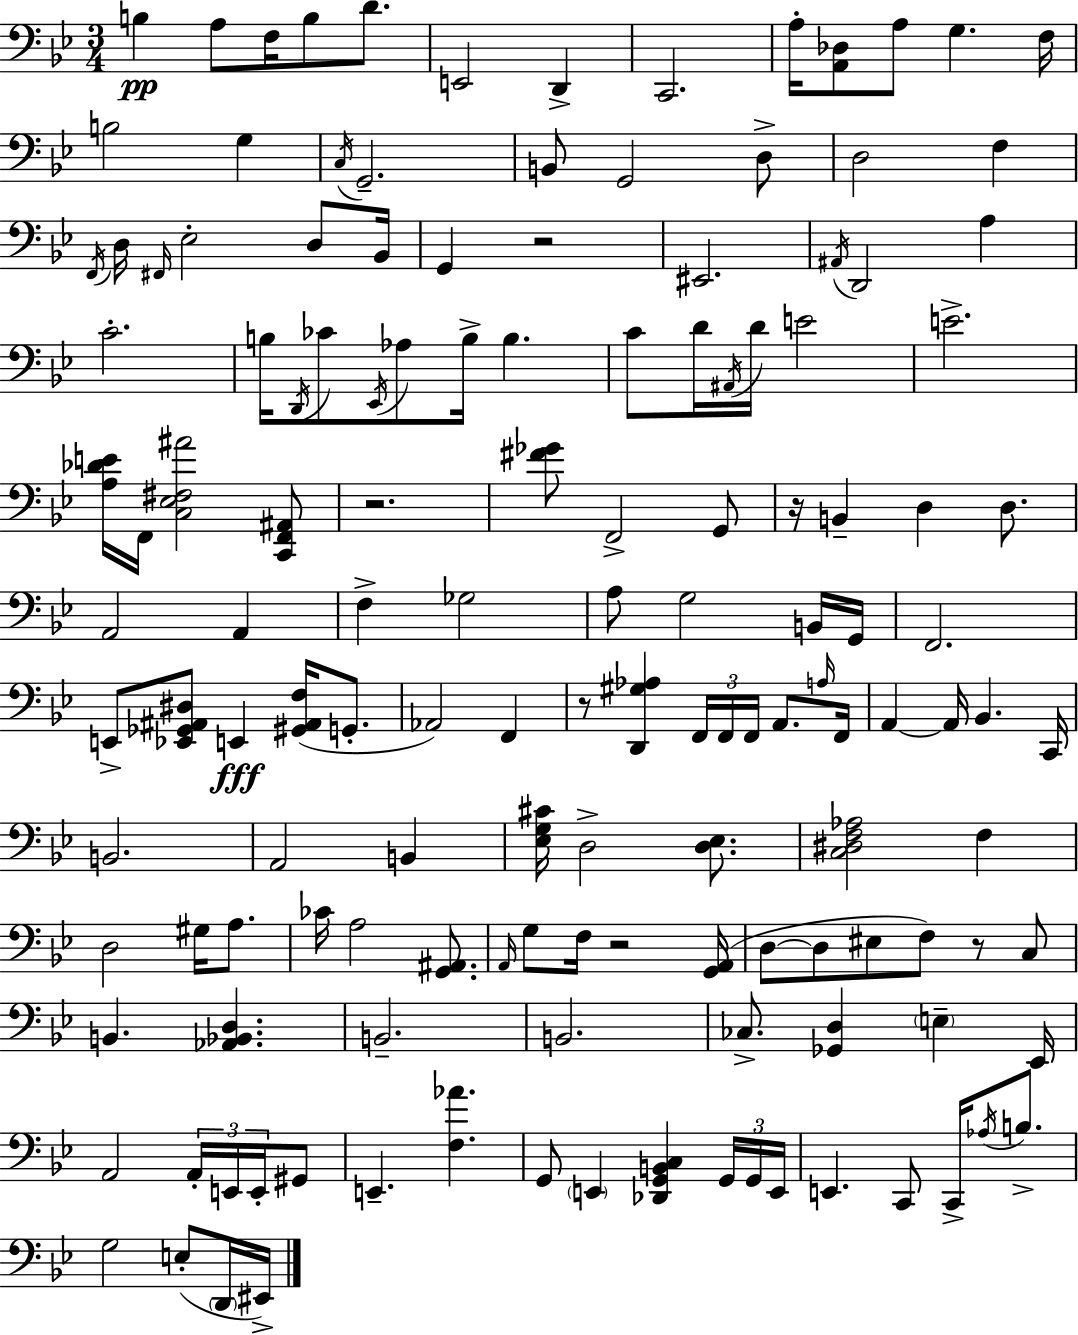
X:1
T:
M:3/4
L:1/8
K:Bb clef=bass
!pp!=B,2 A, F,/2 =B, D3/2 | =E,,4 !accent!D,,2 | C,,6 | .A,/2 [A,,_D,] A, G,3 F,/2 |
=B,4 G,2 | {/C,/2} !tenuto!G,,6 | =B,, G,,4 !accent!D, | D,4 F,2 |
{/F,,/2} D,/2 {^F,,/2} .E,4 D, B,,/2 | G,,2 z4 | ^E,,6 | {/^A,,/2} D,,4 =A,2 |
.C6 | =B,/2 {/D,,/2} _C {/E,,/2} _A, !accent!=B,/2 =B,3 | C D/2 {/^A,,/2} D/2 =E4 | !accent!=E6 |
[A,_D=E]/2 F,,/2 [C,_E,^F,^A]4 [C,,=F,,^A,,] | z6 | [^F_G] !accent!=F,,4 =G,, | z/2 !tenuto!=B,,2 D,2 D,3/2 |
A,,4 A,,2 | !accent!F,2 _G,4 | A, G,4 =B,,/2 G,,/2 | F,,6 |
!accent!=E,, [_E,,_G,,^A,,^D,] !fff!=E,,2 ([^G,,^A,,F,]/2 .=G,,3/2 | _A,,4) F,,2 | z [D,,^G,_A,]2 (3F,,/2 F,,/2 F,,/2 =A,,3/2 {=A,/2} F,,/2 | A,,2- A,,/2 B,,3 C,,/2 |
=B,,6 | A,,4 =B,,2 | [E,G,^C]/2 !accent!D,4 [D,E,]3/2 | [C,^D,F,_A,]4 F,2 |
D,4 ^G,/2 A,3/2 | _C/2 A,4 [G,,^A,,]3/2 | {A,,/2} G, F,/2 z4 ([G,,A,,]/2 | D,- D, ^E, F,) z C, |
=B,,3 [_A,,_B,,D,]3 | !tenuto!=B,,6 | =B,,6 | !accent!_C,3/2 [_G,,D,]2 !tenuto!=E,2 _E,,/2 |
A,,4 (3.A,,/2 =E,,/2 .=E,,/2 ^G,, | !tenuto!=E,,3 [F,_A]3 | G,, =E,,2 [_D,,G,,=B,,C,]2 (3G,,/2 G,,/2 =E,,/2 | =E,,3 C,, !accent!C,,/2 {/_A,/2} !accent!=B,3/2 |
G,4 (.=E, D,,/2 !accent!^E,,/2) |]